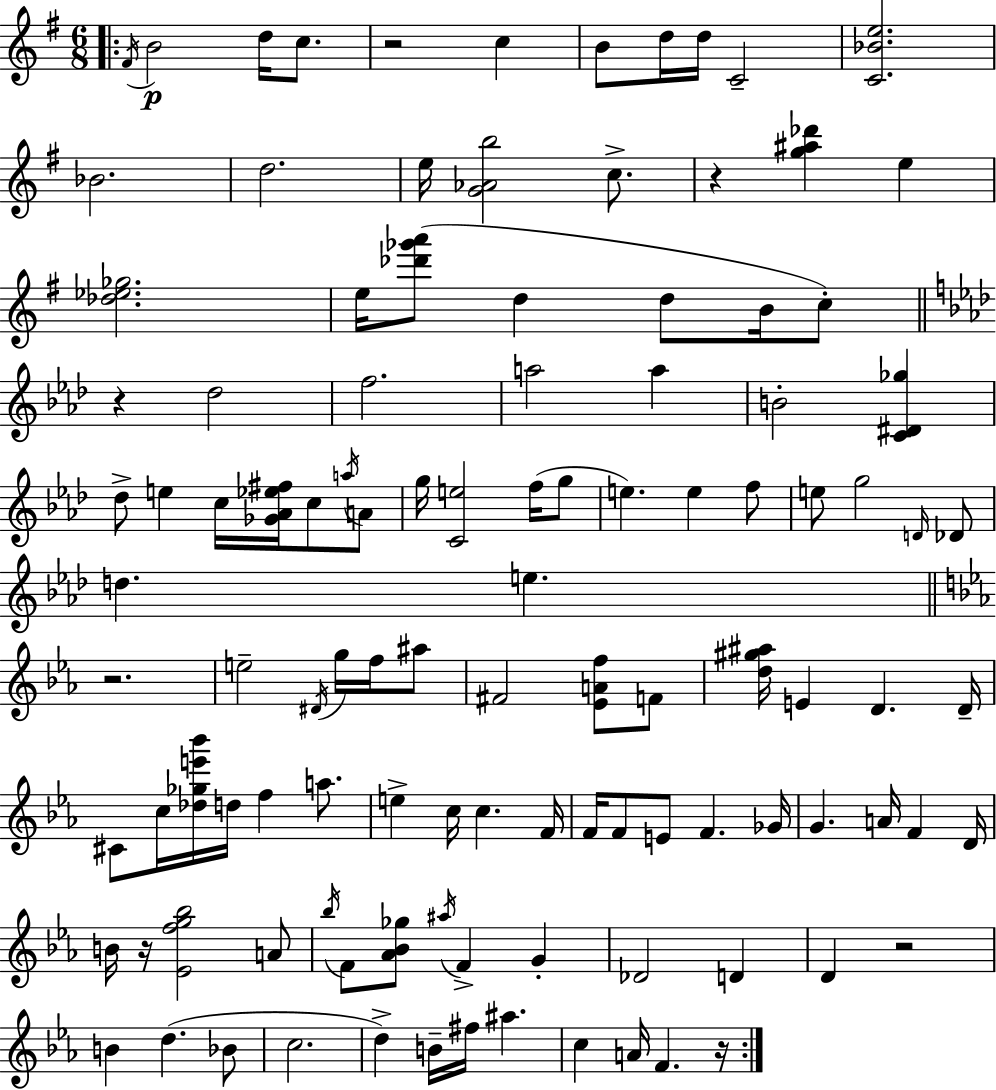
X:1
T:
M:6/8
L:1/8
K:Em
|: {/F/2} !p!B4 d/2 c3/2 | z4 c2 | B d/2 d/2 !tenuto!C4 | [C_Be]6 |
_B6 | d6 | e/2 [G_Ab]4 !accent!c3/2 | z2 [g^a_d']2 e2 |
[_d_e_g]6 | e/2 ([_d'_g'a'] =d2 =d B/2 .c) ||
K:Ab
z2 d4 | f6 | =a4 =a2 | .=B4 [C^D_g]2 |
!accent!d =e2 c/2 [_GA_e^f]/2 c {/=a/2} =A | g/2 [C=e]4 (f/2 g | =e3) =e2 f | =e g4 {=D/2} _D |
=d3 =e3 ||
K:Eb
z6 | !tenuto!=e4 {/^D/2} g/2 f/2 ^a | ^F4 [E=A=f] =F | [d^g^a]/2 =E2 D3 !tenuto!D/2 |
^C =c/2 [_d_g=e'b']/2 =d/2 f2 =a3/2 | !accent!=e2 c/2 c3 F/2 | F/2 F =E F3 _G/2 | G3 =A/2 F2 D/2 |
=B/2 z/2 [Efg_b]4 =A | {/b/2} F [AB_g] {/^a/2} !accent!F2 .=G2 | _D4 =D2 | D2 z4 |
=B2 (d3 _B | c6 | !accent!d2) !tenuto!=B/2 ^f/2 ^a3 | c2 =A/2 F3 z/2 :|